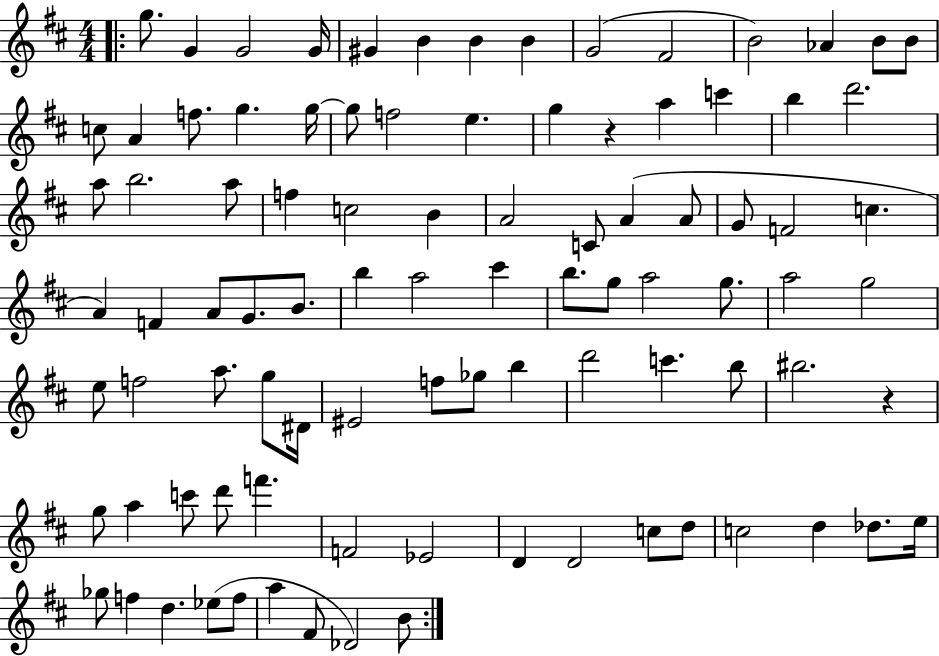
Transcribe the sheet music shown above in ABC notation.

X:1
T:
M:4/4
L:1/8
K:D
|: g3/2 G2 G4 G/2 | ^G2 B2 B2 B2 | (G4 F4 | B4) _A2 B B |
=c A2 =f3/2 g3 g/2- | g =f4 e3 | g2 z2 a2 =c'2 | b2 d'6 |
a b6 a | =f2 =c4 B2 | A4 =C (A2 A | G =F4 =c3 |
A2) =F2 A G3/2 B3/2 | b2 a4 c'2 | b3/2 g a4 g3/2 | a4 g4 |
e =f4 a3/2 g ^D/2 | ^E4 =f _g b2 | d'4 =c'3 b | ^b6 z2 |
g a2 =c' d' =f'3 | =F4 _E4 | D2 D4 =c d | =c4 d2 _d3/2 e/2 |
_g =f2 d3 (_e =f | a2 F _D4) B :|